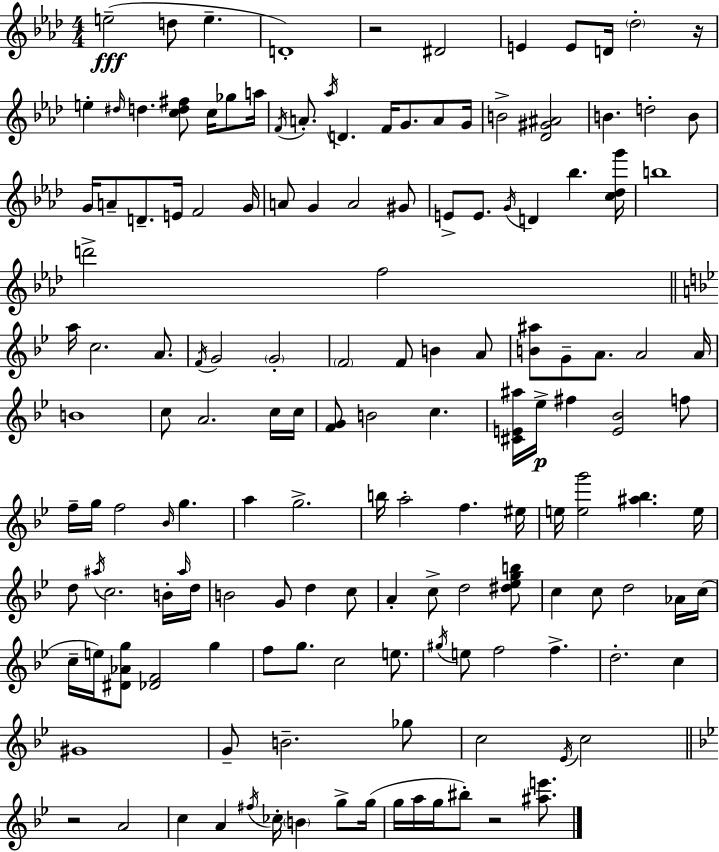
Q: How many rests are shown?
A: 4